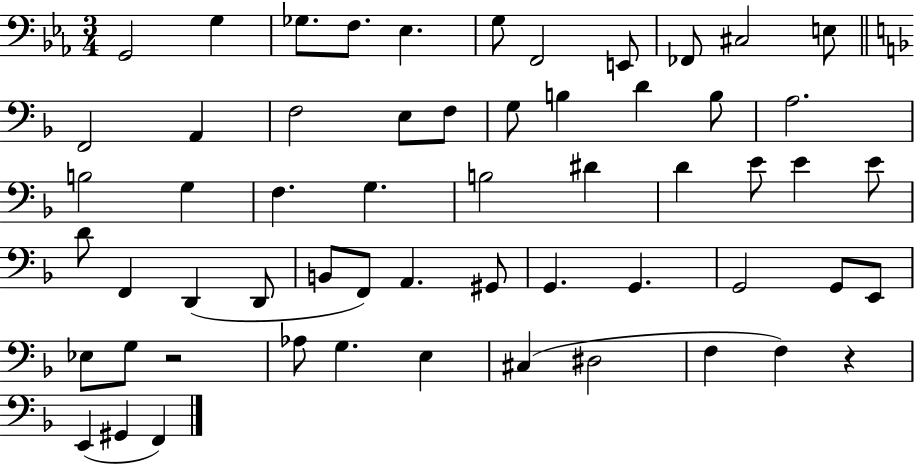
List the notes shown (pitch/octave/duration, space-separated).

G2/h G3/q Gb3/e. F3/e. Eb3/q. G3/e F2/h E2/e Fb2/e C#3/h E3/e F2/h A2/q F3/h E3/e F3/e G3/e B3/q D4/q B3/e A3/h. B3/h G3/q F3/q. G3/q. B3/h D#4/q D4/q E4/e E4/q E4/e D4/e F2/q D2/q D2/e B2/e F2/e A2/q. G#2/e G2/q. G2/q. G2/h G2/e E2/e Eb3/e G3/e R/h Ab3/e G3/q. E3/q C#3/q D#3/h F3/q F3/q R/q E2/q G#2/q F2/q